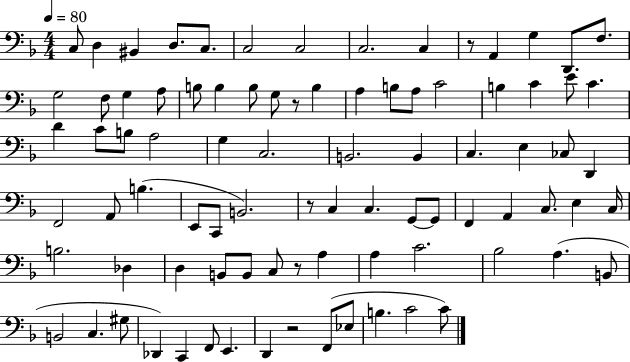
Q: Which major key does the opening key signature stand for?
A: F major